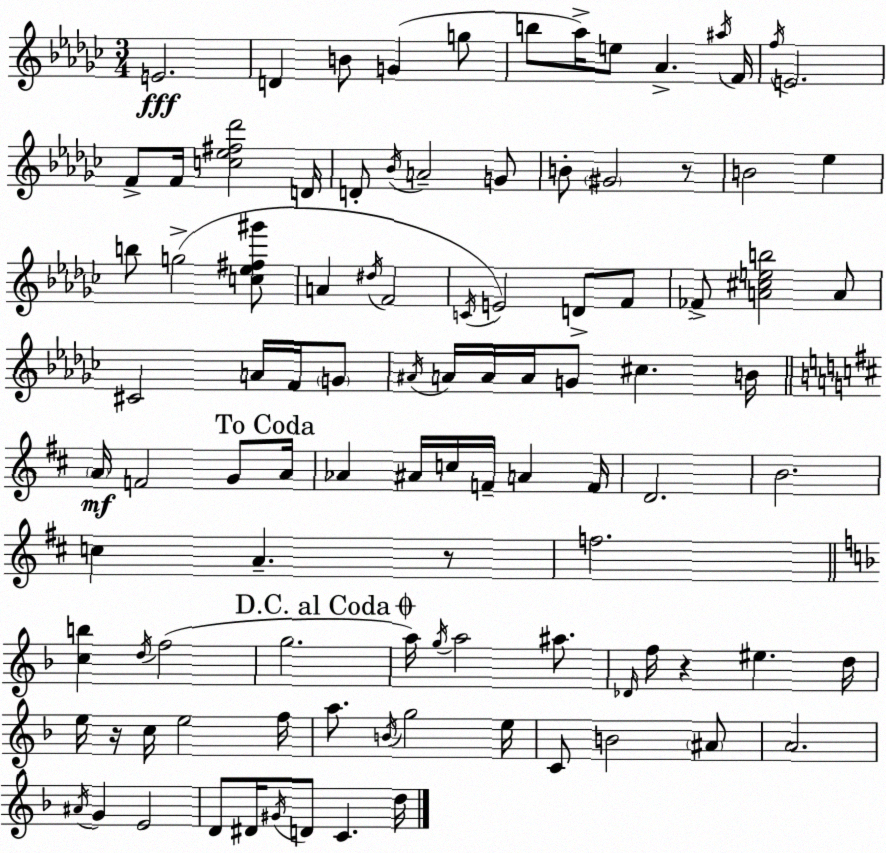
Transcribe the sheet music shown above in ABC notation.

X:1
T:
M:3/4
L:1/8
K:Ebm
!fff!=E6 | =D2 =B (=G2 =g | =b !accent!a/2) =e !accent!A3 {/^a/2} F/2 | {/f/2} =E6 |
!accent!F F/2 [=ce^fd']4 =D/2 | .=D {/B/2} !tenuto!=A4 =G | .=B ^G4 z | =B4 e2 |
=b (!accent!=g4 [=ce^f^g'] | =A2 {/^d/2} F4 | {/=C/2} =E4) !accent!=D F | !accent!_F [=A^c=e=b]4 =A |
^C4 =A/2 F/2 =G | {/^A/2} =A/2 =A/2 =A/2 =G ^c3 =B/2 ||
K:D
!mf!A/2 =F4 G A/2 "^To Coda"| _A2 ^A/2 =c/2 !tenuto!=F/2 =A2 =F/2 | D6 | B6 |
=c2 !tenuto!A3 z | =f6 ||
K:Dm
[c=b]2 {/d/2} (f4 | g6 "^D.C. al Coda"| !coda!a/2) {/g/2} a4 ^a3/2 | {_D/2} f/2 z2 ^e3 =d/2 |
e/2 z/2 c/2 e4 f/2 | a3/2 {/=B/2} g4 e/2 | C =B4 ^A | A6 |
{/^A/2} G2 E4 | D ^D/2 {/^G/2} =D C3 =d/2 |]